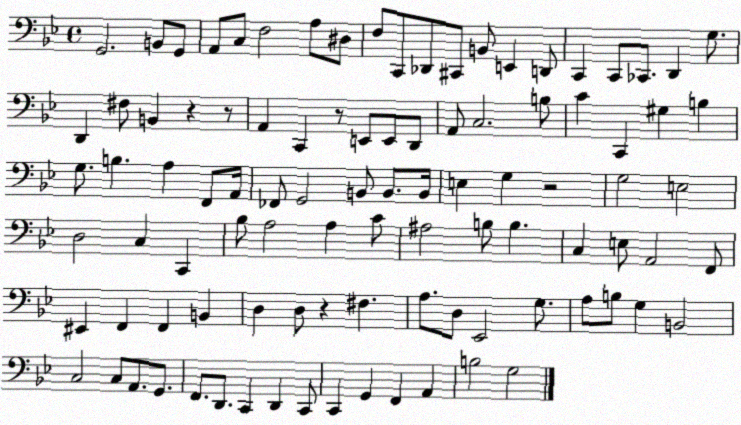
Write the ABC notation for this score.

X:1
T:
M:C
L:1/8
K:Bb clef=bass
G,,6 =B,, G,, | A,, C, F,4 A, ^D, | F, C,, _D,, ^C,, =B,, =E,,2 =D,, | C,,2 C,, _C,,3/2 D,,2 G,3/2 |
D,,2 ^F, =B,,2 z2 z | A,,2 C,,2 z =E,, =E,, D,, | A,, C,6 =B, | C2 C,,2 ^G,2 =B,2 |
G,3/2 =B,3 A,2 F,, A,,/2 | _F,, G,,4 =B,, =B,,3/2 =B,,/2 | =E,2 G,2 z4 | G,4 =E,4 |
D,4 C,2 C,,2 | B, A,4 A,2 C | ^A,4 =B, =B,3 | C,2 =E, A,,4 F,, |
^E,,2 F,,2 F,,2 =B,,2 | D,2 D, z2 ^F,3 | A,3/2 D, E,,4 G,3/2 | A, =B, G,2 =B,,4 |
C,4 C, A,,3/2 G,,3/2 | F,,3/2 D,,3/2 C,,2 D,,2 C,, | C,,2 G,,2 F,,2 A,,2 | =B,4 G,4 |]